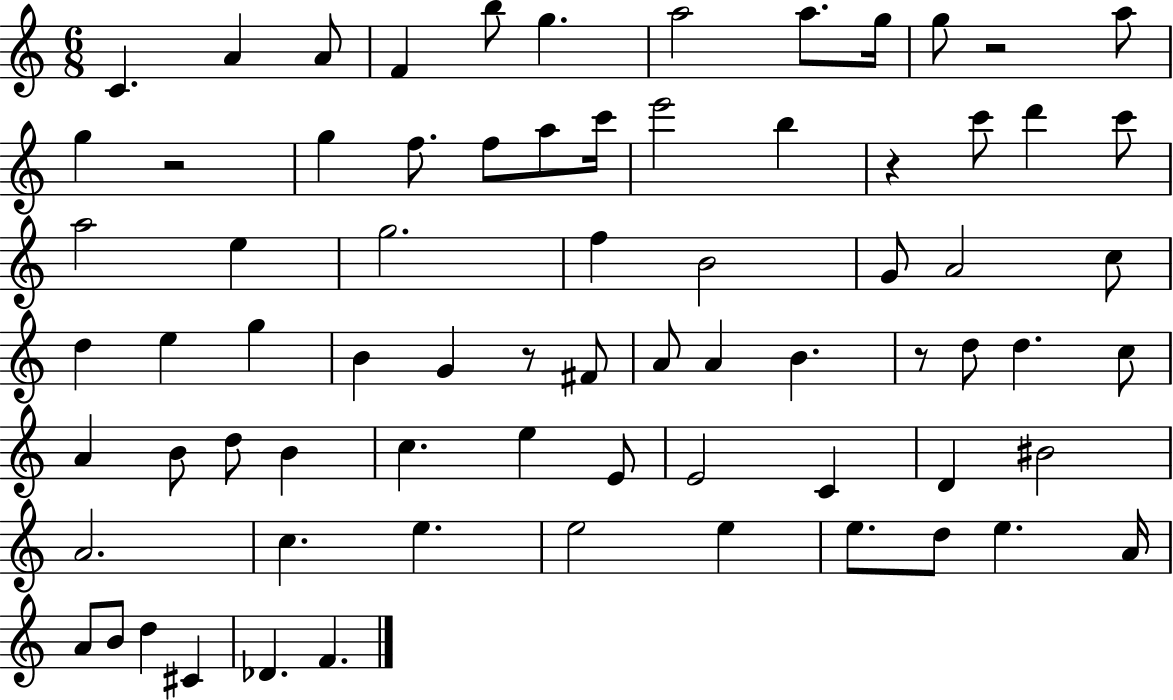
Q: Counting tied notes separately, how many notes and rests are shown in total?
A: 73